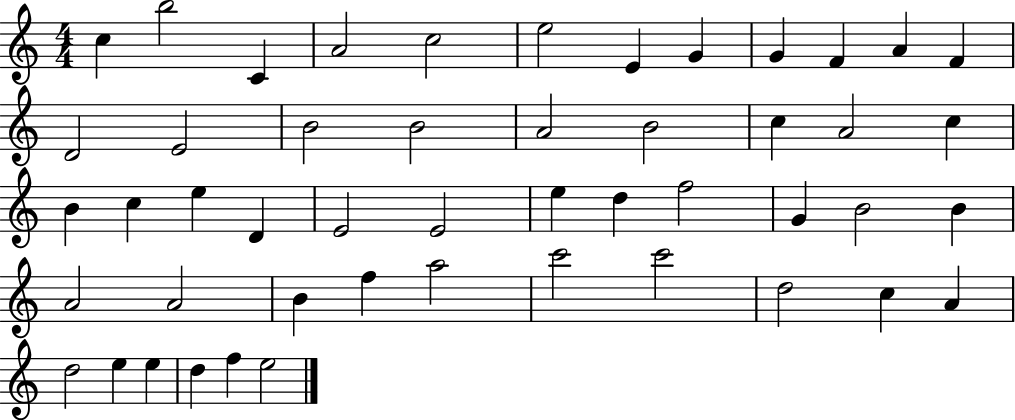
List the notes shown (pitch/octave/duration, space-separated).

C5/q B5/h C4/q A4/h C5/h E5/h E4/q G4/q G4/q F4/q A4/q F4/q D4/h E4/h B4/h B4/h A4/h B4/h C5/q A4/h C5/q B4/q C5/q E5/q D4/q E4/h E4/h E5/q D5/q F5/h G4/q B4/h B4/q A4/h A4/h B4/q F5/q A5/h C6/h C6/h D5/h C5/q A4/q D5/h E5/q E5/q D5/q F5/q E5/h